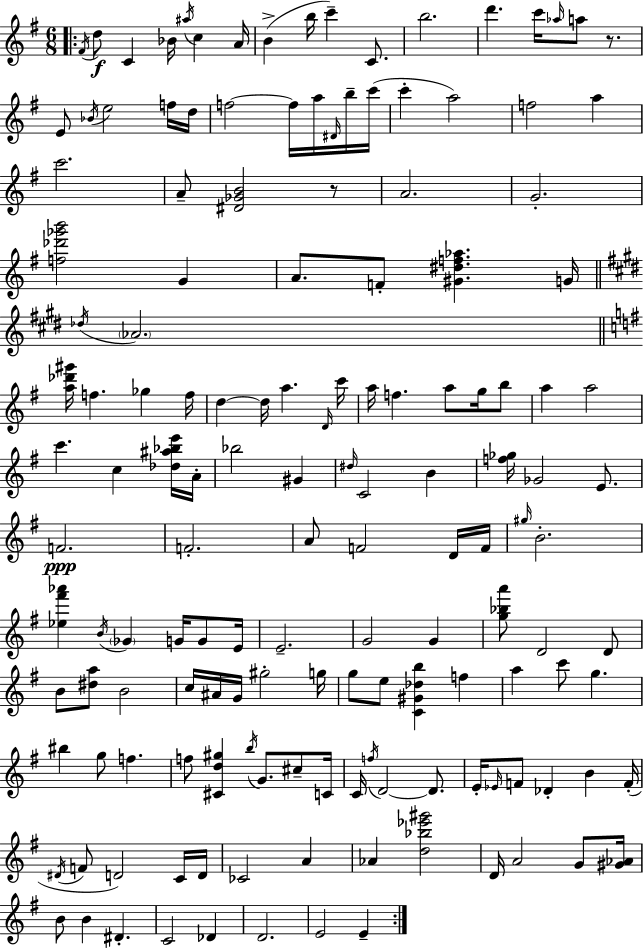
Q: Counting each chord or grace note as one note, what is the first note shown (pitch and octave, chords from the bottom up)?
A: F#4